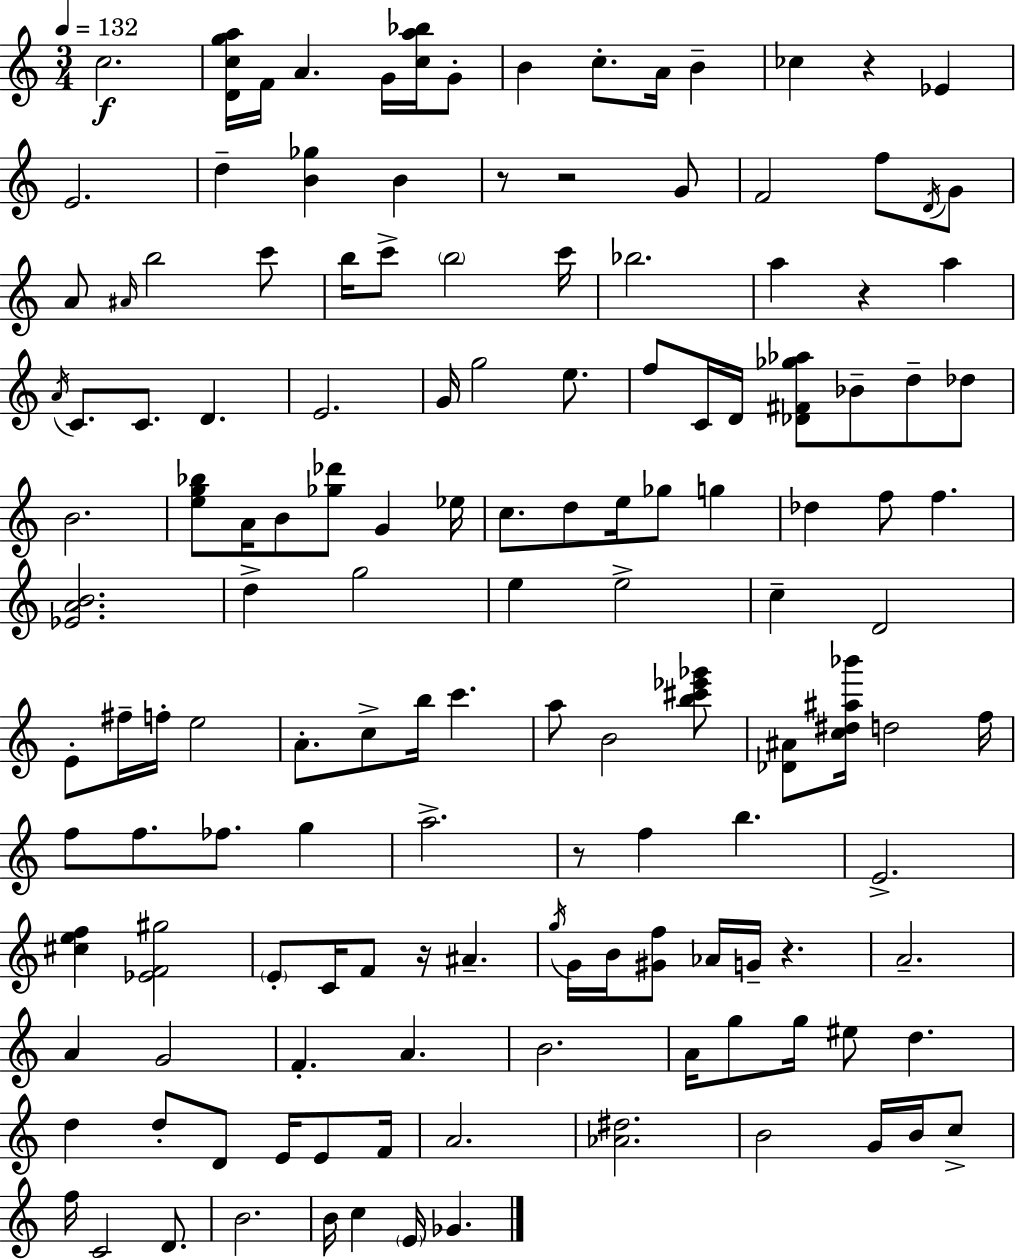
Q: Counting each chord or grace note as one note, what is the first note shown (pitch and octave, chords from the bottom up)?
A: C5